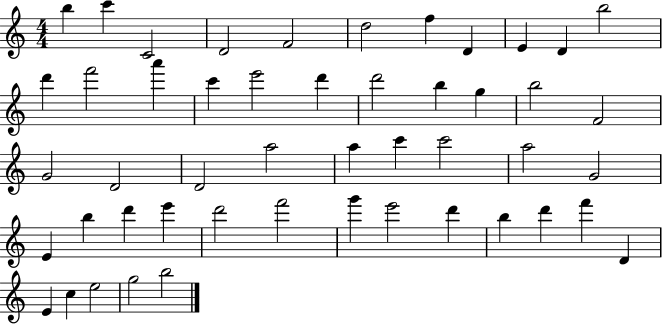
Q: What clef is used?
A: treble